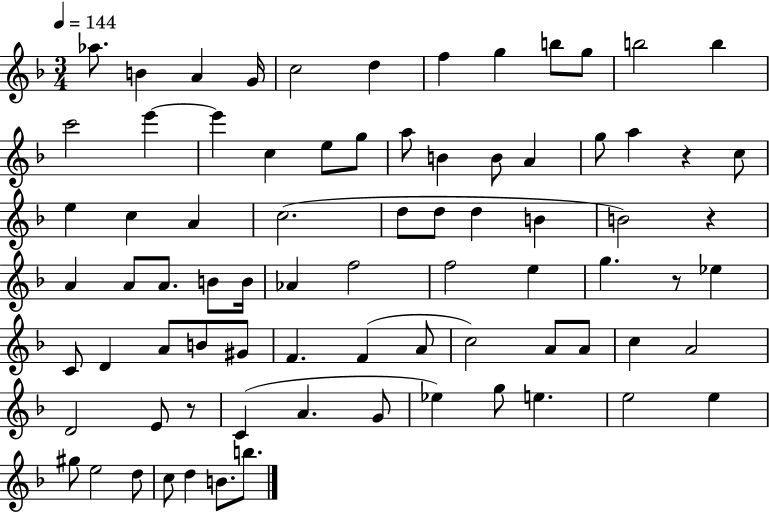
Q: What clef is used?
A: treble